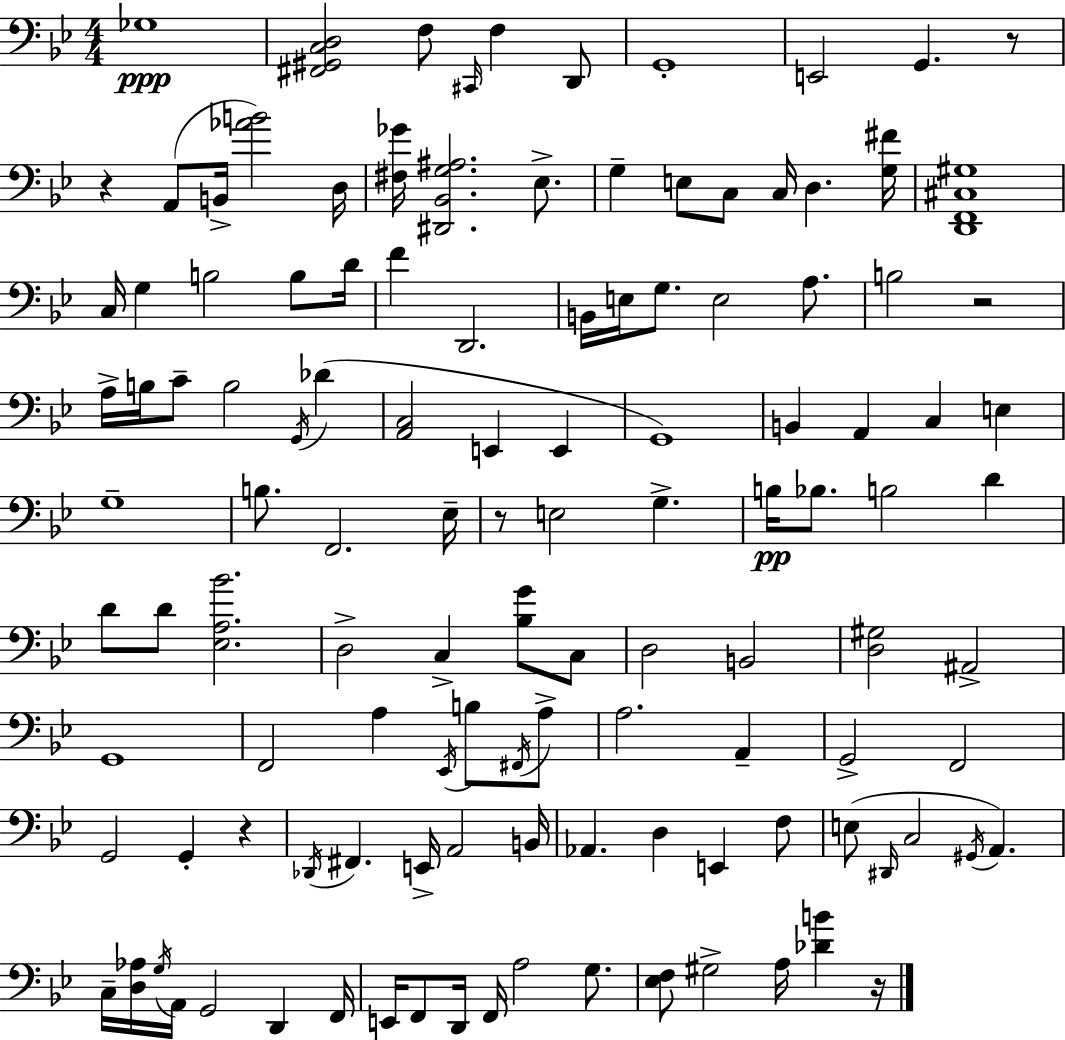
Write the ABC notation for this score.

X:1
T:
M:4/4
L:1/8
K:Bb clef=bass
!ppp!_G,8 | [^F,,^G,,C,D,]4 =F, {^C,,/2} =F,2 D,, | .G,,8 | =E,,4 G,,3 z |
z2 (A,, !accent!=B,,/2 [_A=B]4) D,/2 | [^F,_G]/2 [^D,,B,,=G,^A,]6 !accent!E,3/2 | !tenuto!G,2 =E, C, C,/2 D,3 [G,^F]/2 | [D,,F,,^C,^G,]8 |
C,/2 G,2 =B,4 =B, D/2 | F2 D,,6 | =B,,/2 =E,/2 G,3/2 =E,4 A,3/2 | =B,4 z4 |
!accent!A,/2 =B,/2 !tenuto!C =B,4 {/G,,/2} (_D2 | [A,,C,]4 =E,,2 =E,,2 | G,,8) | =B,,2 A,,2 C,2 =E,2 |
!tenuto!G,8 | =B,3/2 F,,6 !tenuto!E,/2 | z =E,4 !accent!G,3 | !pp!=B,/2 _B,3/2 =B,4 D2 |
D D [E,A,B]6 | !accent!D,4 !accent!C,2 [B,G] C, | D,4 =B,,4 | [D,^G,]4 !accent!^A,,4 |
G,,8 | F,,4 A,2 {/E,,/2} =B, {/^F,,/2} !accent!A, | A,6 !tenuto!A,,2 | !accent!G,,4 F,,4 |
G,,4 .G,,2 z2 | {/_D,,/2} ^F,,3 !accent!=E,,/2 A,,4 =B,,/2 | _A,,3 D,2 =E,,2 F, | (=E, {^D,,/2} C,4 {/^G,,/2} A,,3) |
!tenuto!C,/2 [D,_A,]/2 {/G,/2} =A,,/2 G,,4 D,,2 F,,/2 | =E,,/2 F,, D,,/2 F,,/2 A,4 G,3/2 | [E,F,] !accent!^G,4 A,/2 [_D=B]2 z/2 |]